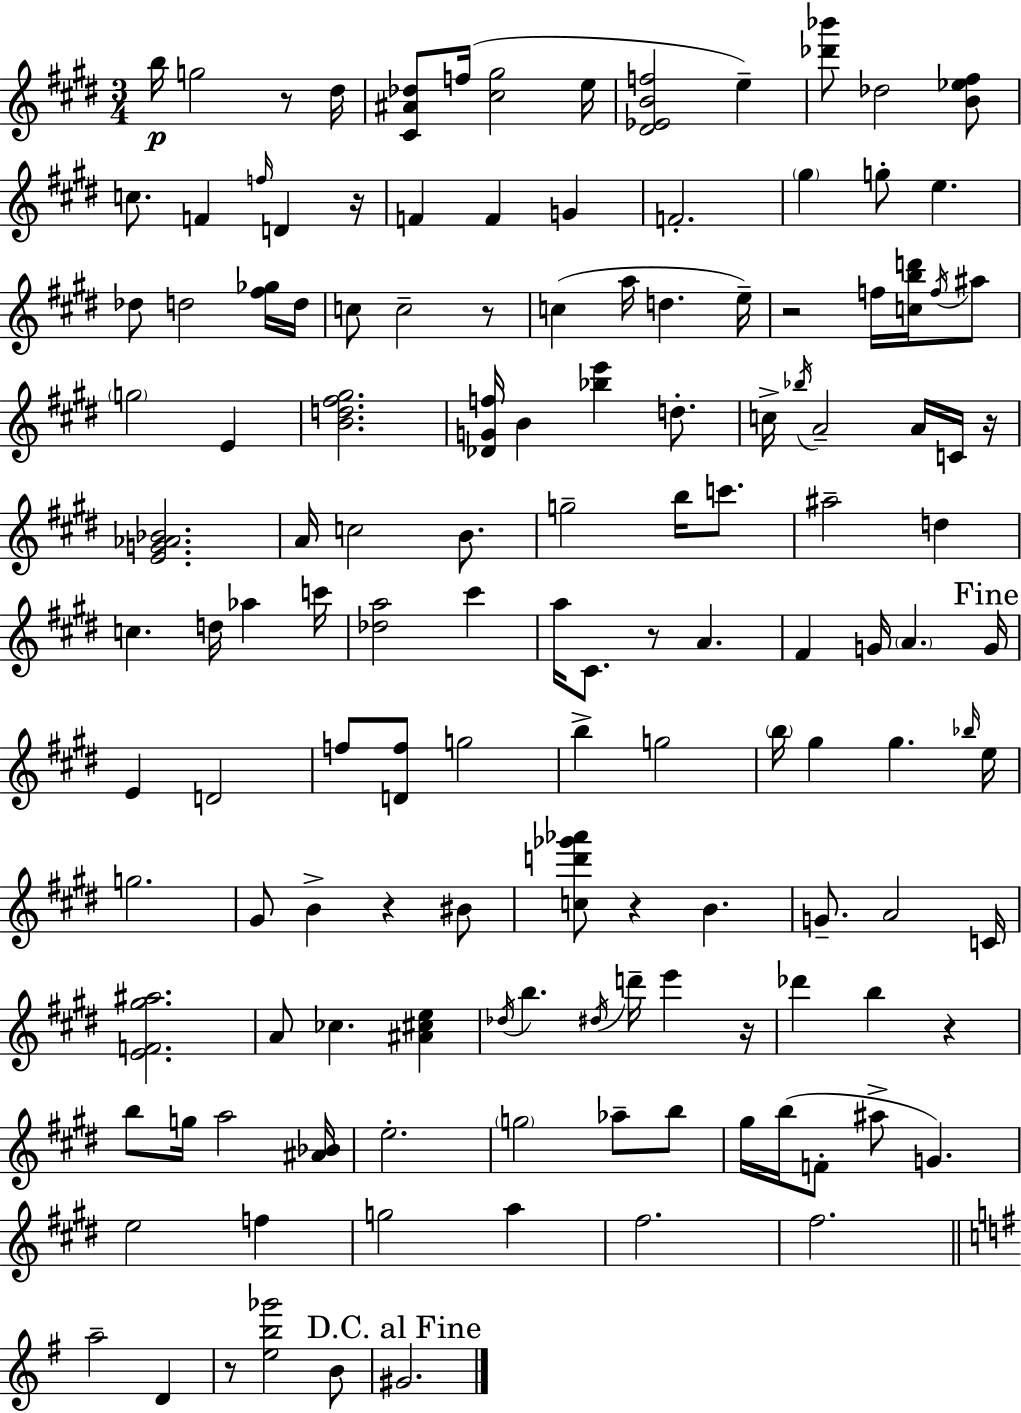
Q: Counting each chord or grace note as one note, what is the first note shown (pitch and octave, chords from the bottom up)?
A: B5